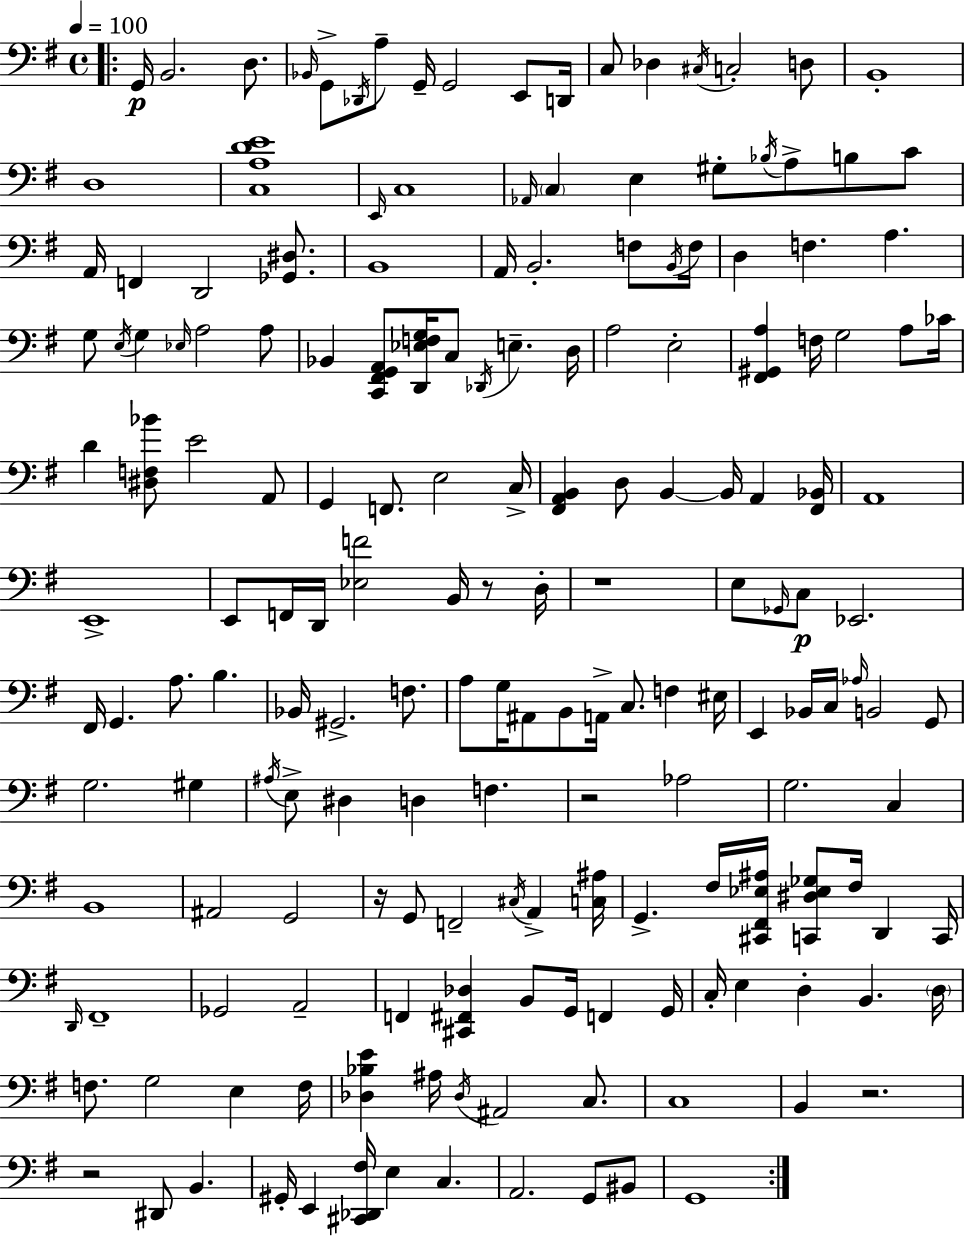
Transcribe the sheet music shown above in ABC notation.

X:1
T:
M:C
L:1/8
Q:1/4=100
K:G clef=bass
|: !p!G,,/2 B,,6 D,3/2 | {_B,,/2} !accent!G,, {/_D,,/2} !tenuto!A, !tenuto!G,,/2 G,,4 E,, =D,,/2 | C, _D,2 {/^C,/2} .=C,4 =D, | .B,,8 |
D,8 | [C,A,DE]8 | {E,,/2} C,8 | {_A,,/2} C,2 E,2 .^G, {/_B,/2} !accent!=A, =B, C |
A,,/2 =F,,2 D,,4 [_G,,^D,]3/2 | B,,8 | A,,/2 .B,,6 =F, {/B,,/2} =F,/2 | D,2 =F,3 A,3 |
G, {/E,/2} G,2 {_E,/2} A,4 A, | _B,,2 [C,,F,,G,,A,,] [D,,_E,=F,G,]/2 C, {/_D,,/2} !tenuto!=E,3 =D,/2 | A,4 .E,4 | [F,,^G,,A,]2 =F,/2 =G,4 A, _C/2 |
D2 [^D,=F,_B] E4 A,, | G,,2 =F,,3/2 E,4 !accent!C,/2 | [F,,A,,B,,]2 D, B,,2- B,,/2 A,,2 [F,,_B,,]/2 | A,,8 |
!accent!E,,8 | E,, =F,,/2 D,,/2 [_E,=F]4 B,,/2 z .D,/2 | z8 | E, {_G,,/2} !p!C, _E,,6 |
F,,/2 G,,3 A,3/2 B,3 | _B,,/2 !accent!^G,,6 =F,3/2 | A, G,/2 ^A,, B,, !accent!=A,,/2 C,3/2 =F,2 ^E,/2 | E,,2 _B,,/2 C,/2 {_A,/2} =B,,4 G,, |
G,6 ^G,2 | {/^A,/2} !accent!E, ^D,2 =D,2 =F,3 | z4 _A,4 | G,6 C,2 |
B,,8 | ^A,,4 G,,4 | z/2 G,, !tenuto!=F,,4 {/^C,/2} !accent!A,,2 [=C,^A,]/2 | !accent!G,,3 F,/2 [^C,,F,,_E,^A,]/2 [=C,,^D,_E,_G,] F,/2 =D,,2 =C,,/2 |
{D,,/2} !tenuto!F,,8 | _G,,4 !tenuto!A,,4 | =F,,2 [^C,,^F,,_D,]2 B,, G,,/2 =F,,2 G,,/2 | .C,/2 E,2 .D,2 B,,3 D,/2 |
=F,3/2 G,4 E,2 =F,/2 | [_D,_B,E]2 ^A,/2 {/_D,/2} ^A,,4 C,3/2 | C,8 | B,,2 z6 |
z4 ^D,, B,,3 | .^G,,/2 E,,2 [^C,,_D,,F,]/2 E,2 =C,3 | A,,6 G,, ^B,, | G,,8 :|